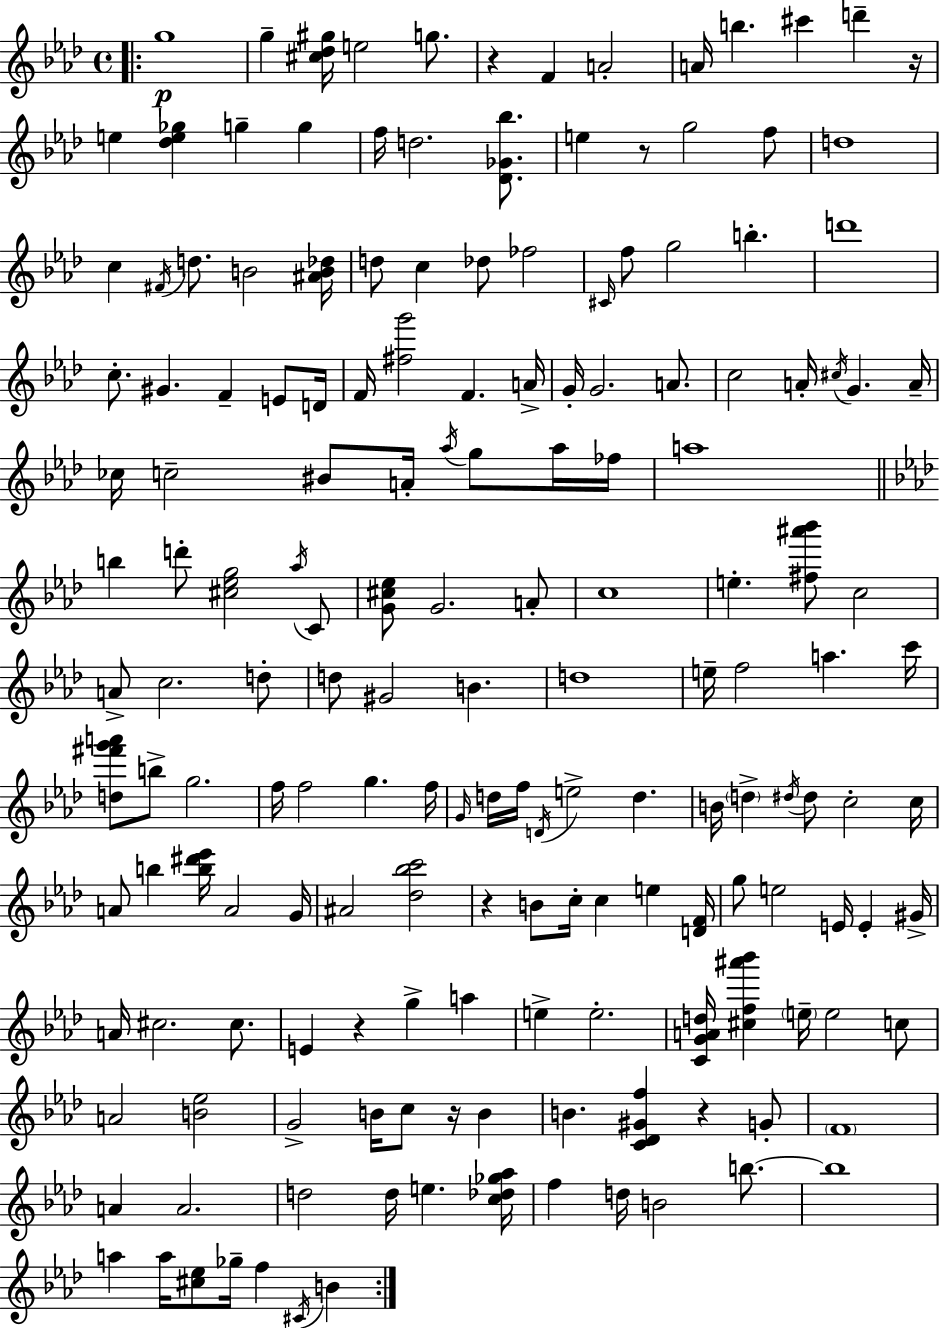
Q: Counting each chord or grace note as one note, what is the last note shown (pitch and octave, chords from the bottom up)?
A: B4